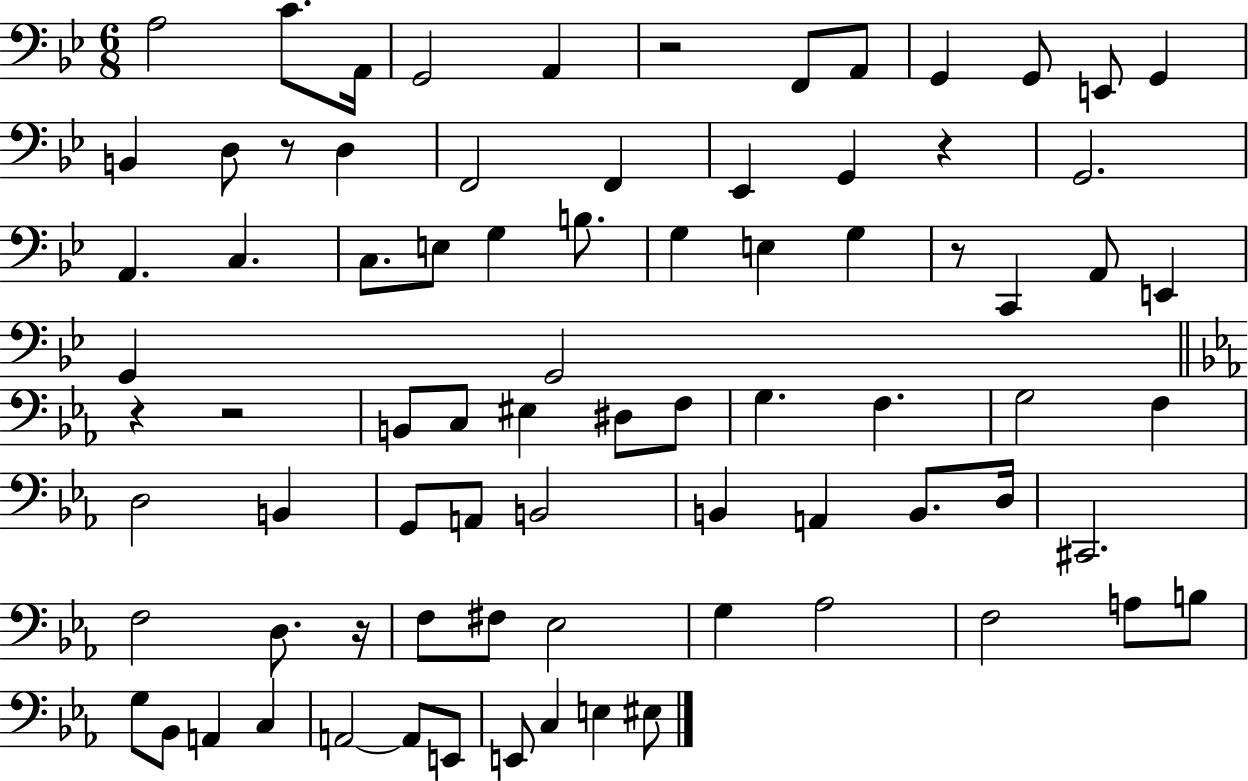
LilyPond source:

{
  \clef bass
  \numericTimeSignature
  \time 6/8
  \key bes \major
  a2 c'8. a,16 | g,2 a,4 | r2 f,8 a,8 | g,4 g,8 e,8 g,4 | \break b,4 d8 r8 d4 | f,2 f,4 | ees,4 g,4 r4 | g,2. | \break a,4. c4. | c8. e8 g4 b8. | g4 e4 g4 | r8 c,4 a,8 e,4 | \break g,4 g,2 | \bar "||" \break \key ees \major r4 r2 | b,8 c8 eis4 dis8 f8 | g4. f4. | g2 f4 | \break d2 b,4 | g,8 a,8 b,2 | b,4 a,4 b,8. d16 | cis,2. | \break f2 d8. r16 | f8 fis8 ees2 | g4 aes2 | f2 a8 b8 | \break g8 bes,8 a,4 c4 | a,2~ a,8 e,8 | e,8 c4 e4 eis8 | \bar "|."
}